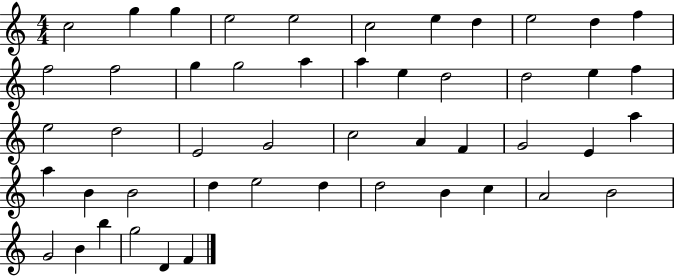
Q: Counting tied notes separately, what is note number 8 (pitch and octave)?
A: D5